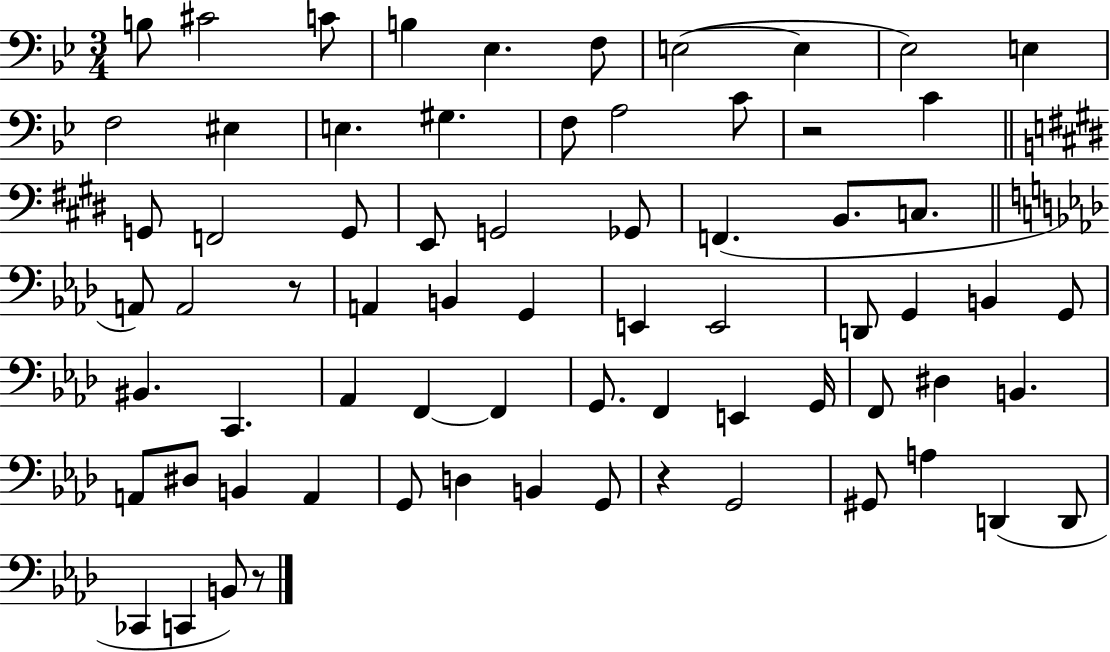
{
  \clef bass
  \numericTimeSignature
  \time 3/4
  \key bes \major
  b8 cis'2 c'8 | b4 ees4. f8 | e2~( e4 | ees2) e4 | \break f2 eis4 | e4. gis4. | f8 a2 c'8 | r2 c'4 | \break \bar "||" \break \key e \major g,8 f,2 g,8 | e,8 g,2 ges,8 | f,4.( b,8. c8. | \bar "||" \break \key aes \major a,8) a,2 r8 | a,4 b,4 g,4 | e,4 e,2 | d,8 g,4 b,4 g,8 | \break bis,4. c,4. | aes,4 f,4~ f,4 | g,8. f,4 e,4 g,16 | f,8 dis4 b,4. | \break a,8 dis8 b,4 a,4 | g,8 d4 b,4 g,8 | r4 g,2 | gis,8 a4 d,4( d,8 | \break ces,4 c,4 b,8) r8 | \bar "|."
}